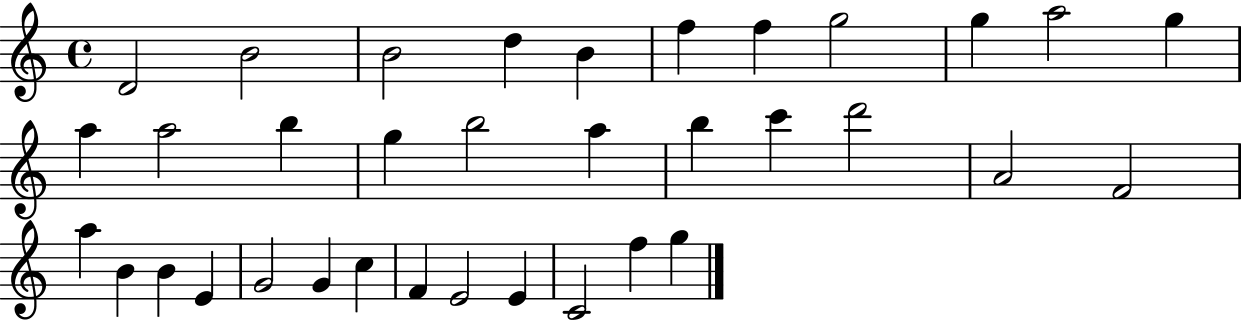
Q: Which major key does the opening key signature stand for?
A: C major